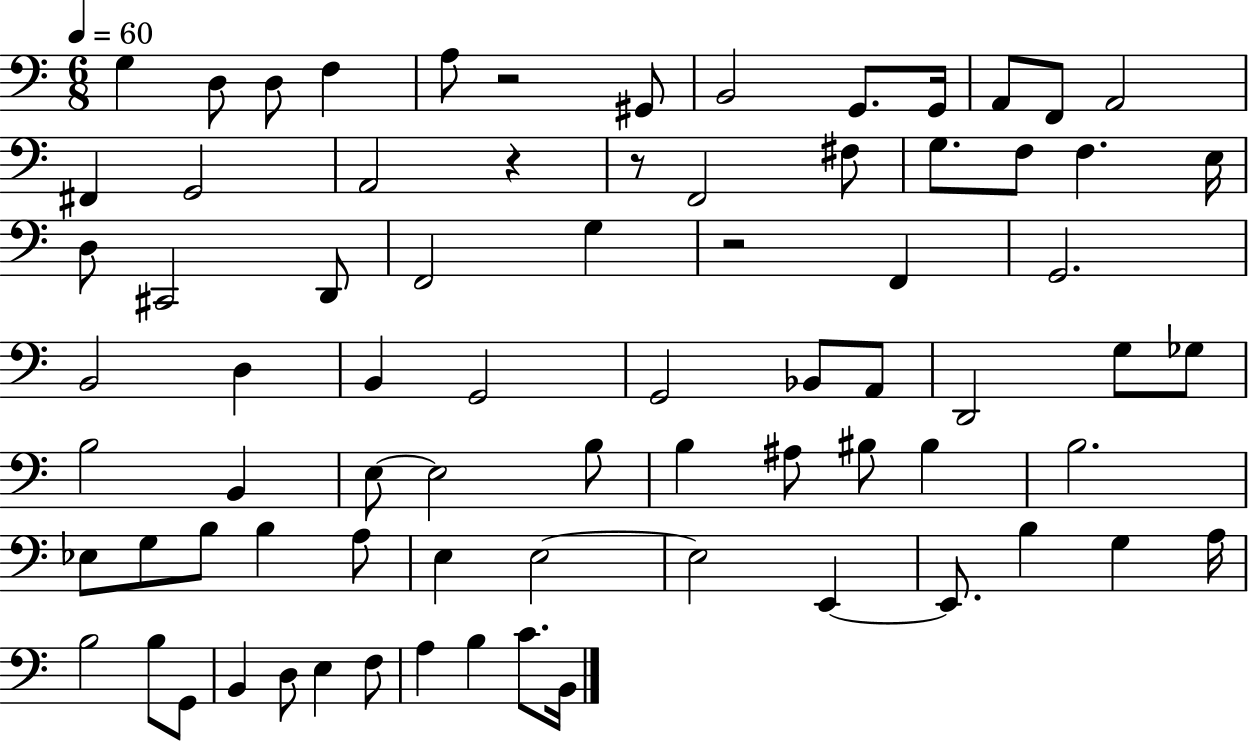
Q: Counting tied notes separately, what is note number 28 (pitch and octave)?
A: G2